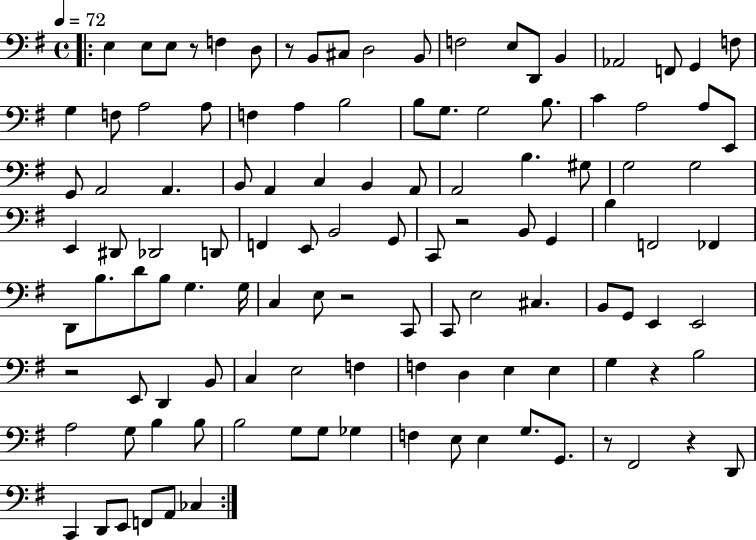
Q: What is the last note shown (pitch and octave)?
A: Cb3